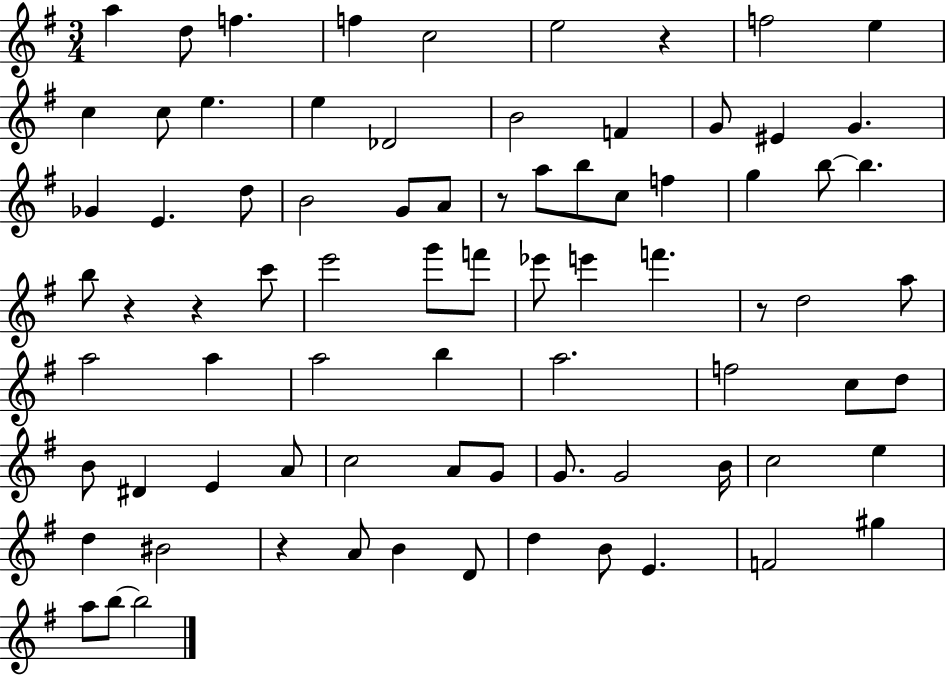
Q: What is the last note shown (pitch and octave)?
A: B5